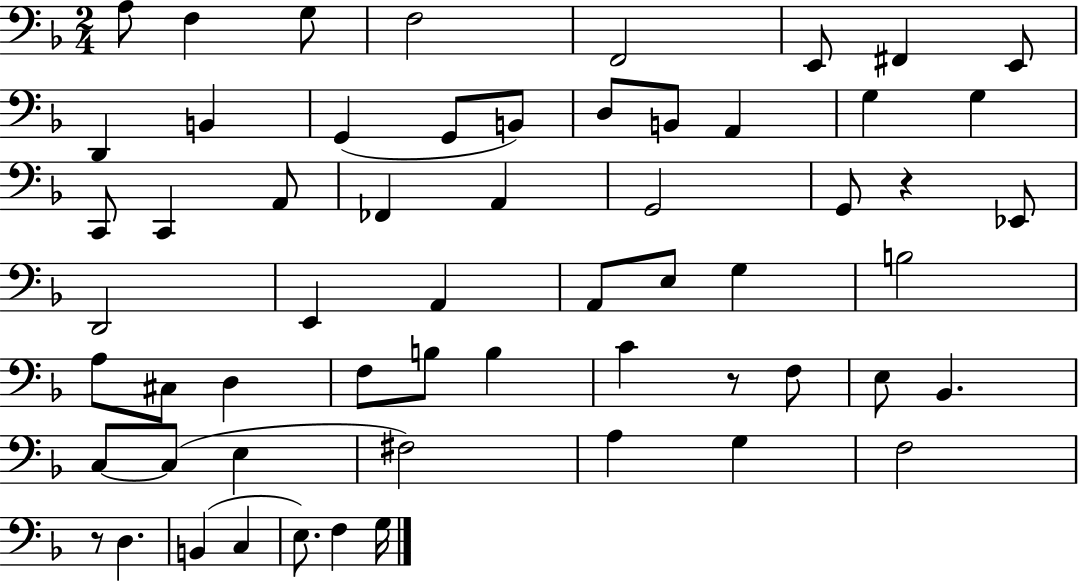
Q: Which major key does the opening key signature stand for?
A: F major